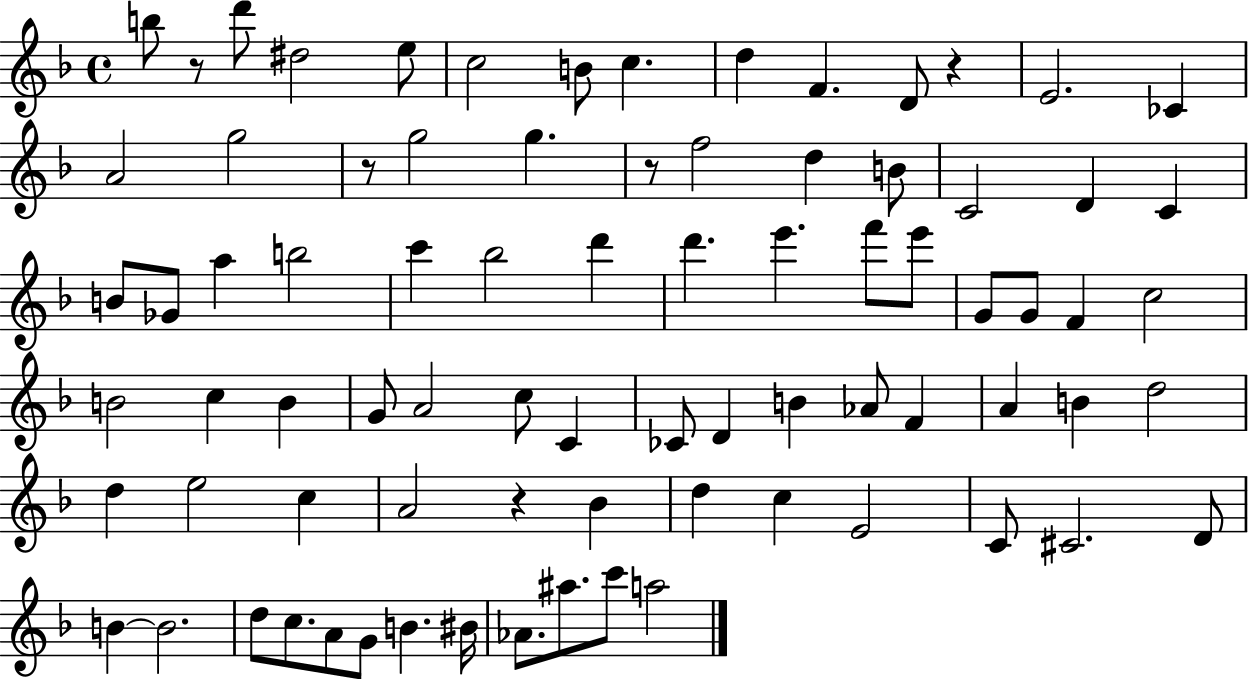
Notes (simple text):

B5/e R/e D6/e D#5/h E5/e C5/h B4/e C5/q. D5/q F4/q. D4/e R/q E4/h. Cb4/q A4/h G5/h R/e G5/h G5/q. R/e F5/h D5/q B4/e C4/h D4/q C4/q B4/e Gb4/e A5/q B5/h C6/q Bb5/h D6/q D6/q. E6/q. F6/e E6/e G4/e G4/e F4/q C5/h B4/h C5/q B4/q G4/e A4/h C5/e C4/q Cb4/e D4/q B4/q Ab4/e F4/q A4/q B4/q D5/h D5/q E5/h C5/q A4/h R/q Bb4/q D5/q C5/q E4/h C4/e C#4/h. D4/e B4/q B4/h. D5/e C5/e. A4/e G4/e B4/q. B#4/s Ab4/e. A#5/e. C6/e A5/h